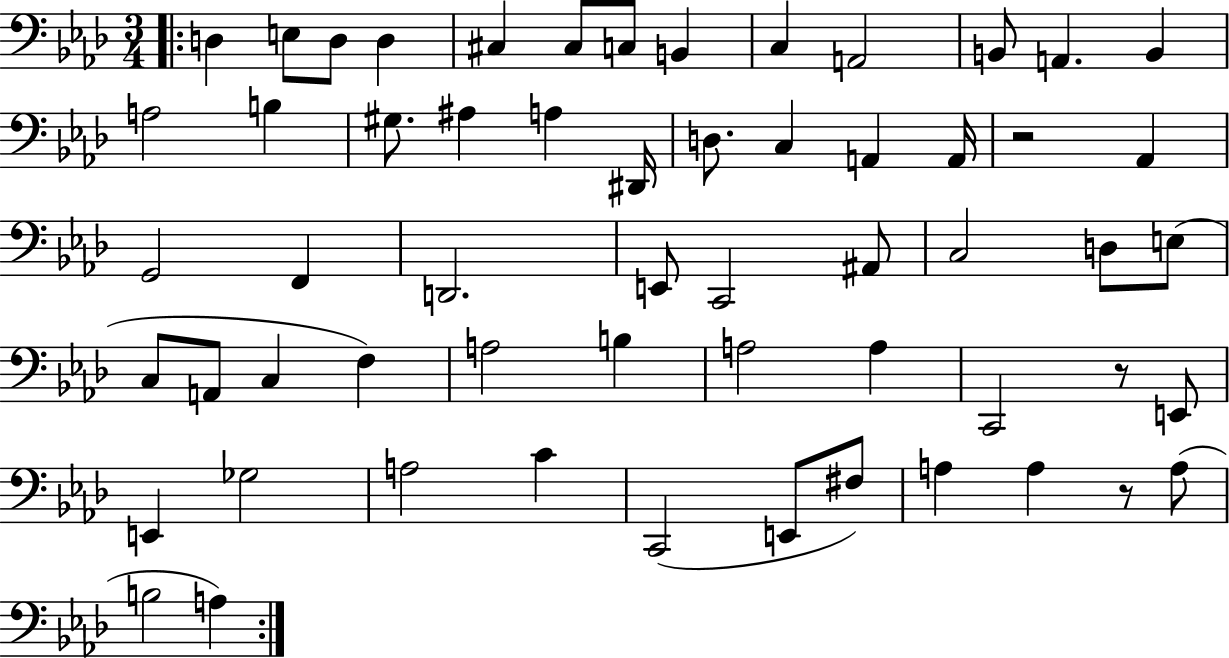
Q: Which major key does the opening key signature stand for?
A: Ab major